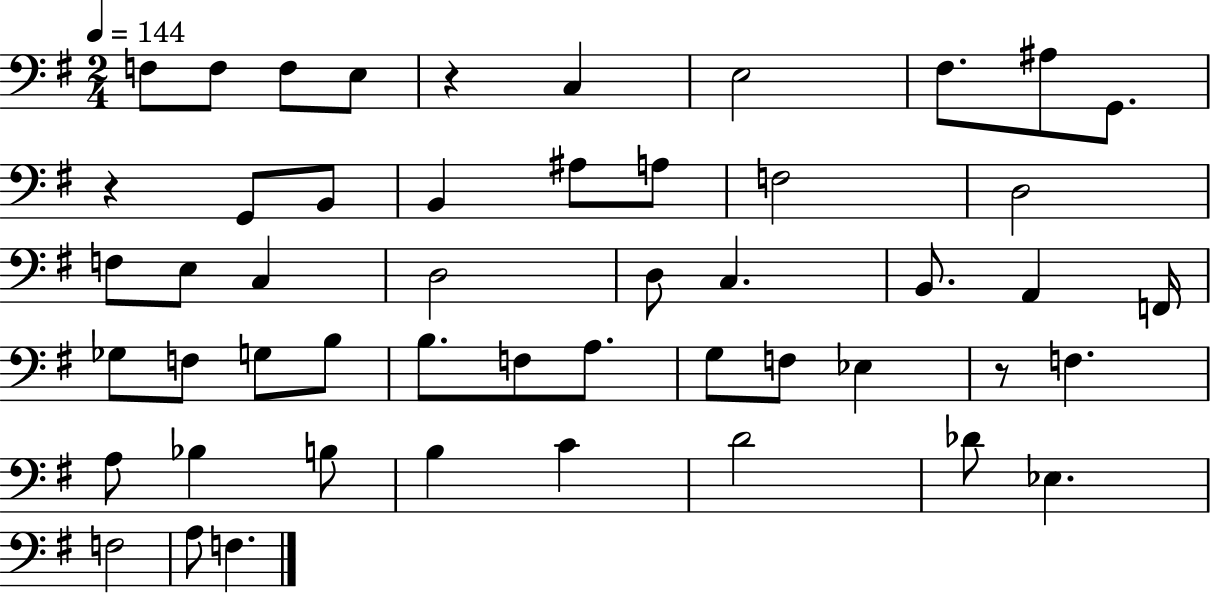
F3/e F3/e F3/e E3/e R/q C3/q E3/h F#3/e. A#3/e G2/e. R/q G2/e B2/e B2/q A#3/e A3/e F3/h D3/h F3/e E3/e C3/q D3/h D3/e C3/q. B2/e. A2/q F2/s Gb3/e F3/e G3/e B3/e B3/e. F3/e A3/e. G3/e F3/e Eb3/q R/e F3/q. A3/e Bb3/q B3/e B3/q C4/q D4/h Db4/e Eb3/q. F3/h A3/e F3/q.